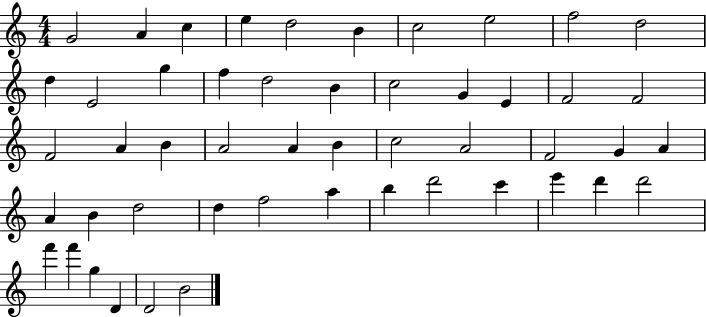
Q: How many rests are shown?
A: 0